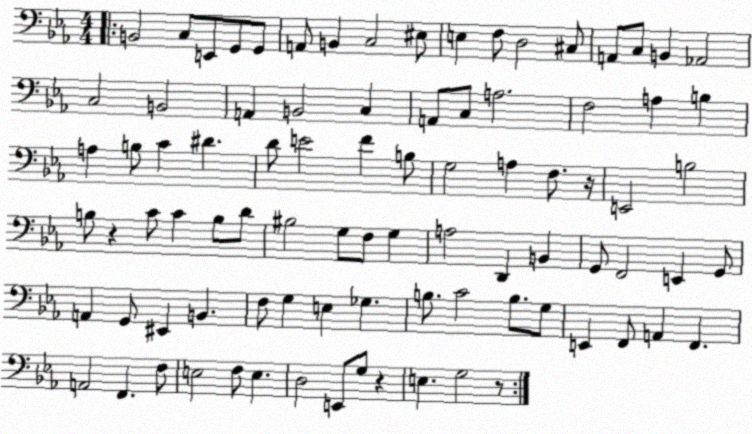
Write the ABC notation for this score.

X:1
T:
M:4/4
L:1/8
K:Eb clef=bass
|: =B,,4 C, =E,, G,, G,, | =A,, =B,,2 C,4 ^E, | =E,2 F, D,4 ^C, | =A,, C, =B,,2 _A,,4 |
C,4 =B,,4 | =A,,2 =B,,4 C,2 | =A,, C, =A,6 | F,4 =A,2 =B,2 |
=A,2 =B, C2 ^D3 | D =E4 F2 =B, | G,4 =A,2 F,3/2 z/2 | =E,,4 =B,4 |
=B, z2 C C2 =B, D | ^B,4 G, F, G,2 | =A,4 D,,2 =B,,2 | G,, F,,4 =E,,2 G,, |
=A,,2 G,, ^E,,2 =B,,3 | F, G,2 =E,2 _G,3 | =B,3/2 C4 =B,3/2 G, | =E,,2 F,, =A,,2 F,,3 |
=A,,4 F,,3 F, | =E,4 F, =E,3 | D,4 =E,, G, z2 | =E,3 G,4 z :|